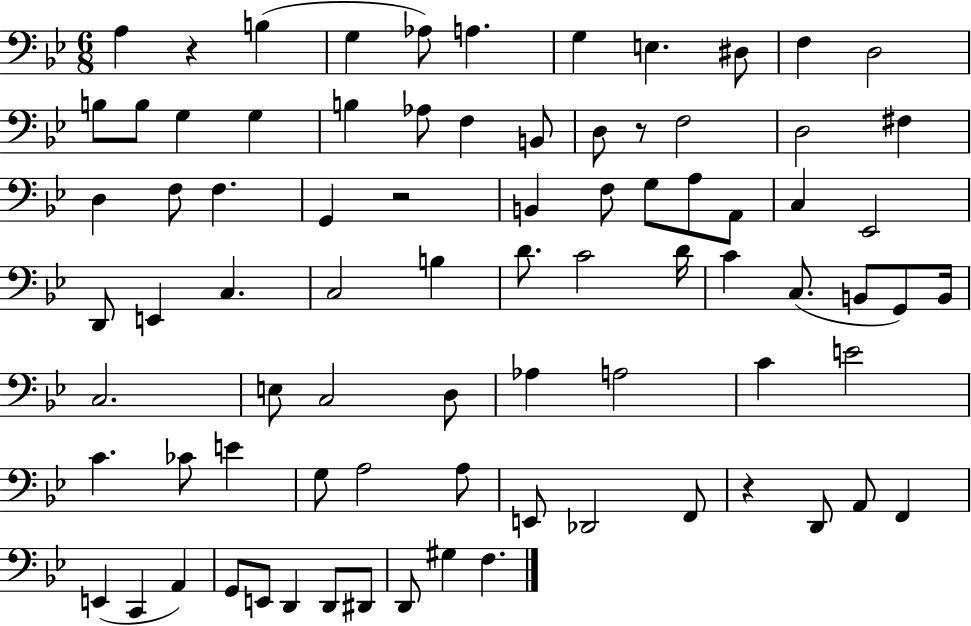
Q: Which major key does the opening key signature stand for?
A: Bb major